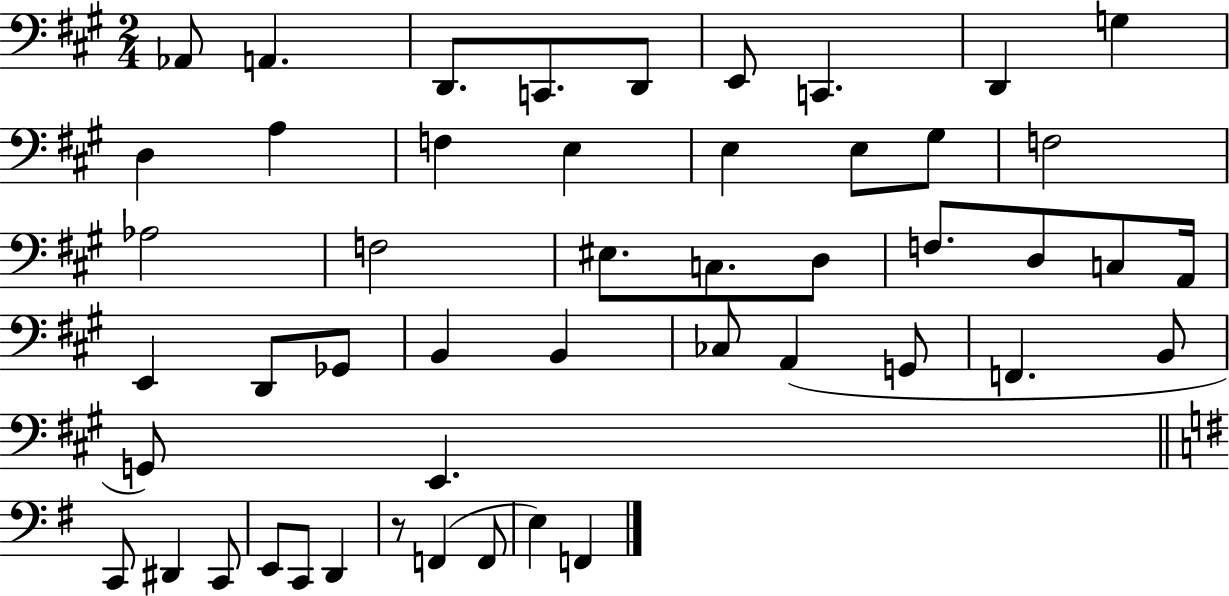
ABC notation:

X:1
T:
M:2/4
L:1/8
K:A clef=bass
_A,, =A,,3 | D,,3/2 =C,,3/2 D,, | E,, =C,,3 | D,,2 =G,2 |
D,2 A,2 | =F,2 E,2 | E,2 E, G, | =F,4 |
_A,4 | =F,4 | ^E,3/2 =C,3/2 D, | =F,3/2 D, =C, A,,/2 |
E,,2 D,, _G,, | B,,2 B,,2 | _C, (A,,2 =G,, | =F,,3 B,, |
=G,,) E,,3 ||
K:G clef=bass
C,, ^D,,2 C,, | E,, C,, D,,2 | z (=F,,2 =F,, | E,2) =F,,2 |]